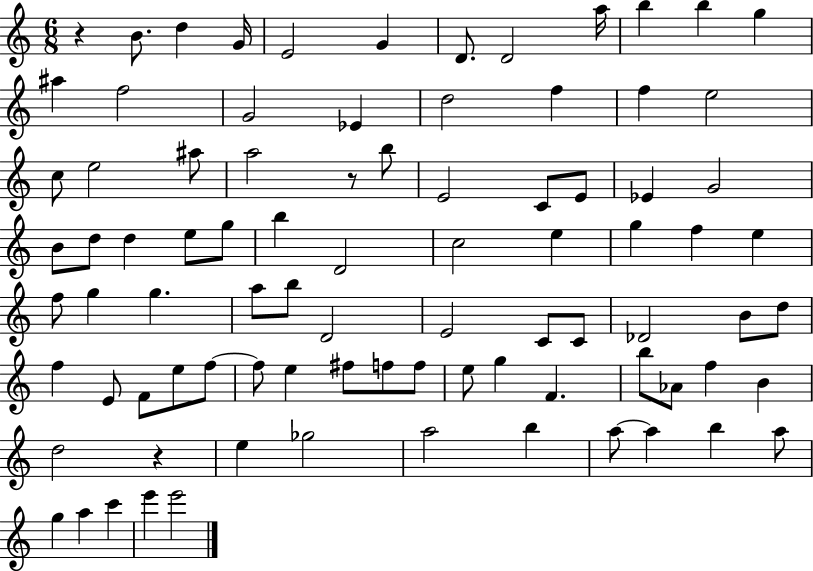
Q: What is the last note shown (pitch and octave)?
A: E6